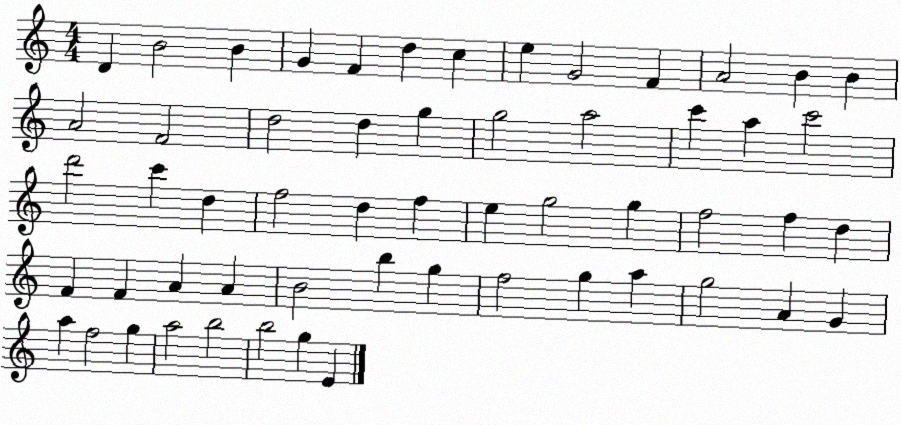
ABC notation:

X:1
T:
M:4/4
L:1/8
K:C
D2 B4 B2 | G2 F2 d2 c2 | e2 G4 F2 | A4 B2 B2 |
A4 F4 | d4 d2 g2 | g4 a4 | c'2 a2 c'4 |
d'4 c'2 d2 | f4 d2 f2 | e2 g4 g2 | f4 f2 d2 |
F2 F2 A2 A2 | B4 b2 g2 | f4 g2 a2 | g4 A2 G2 |
a2 f4 g2 | a4 b4 | b4 g2 E2 |]